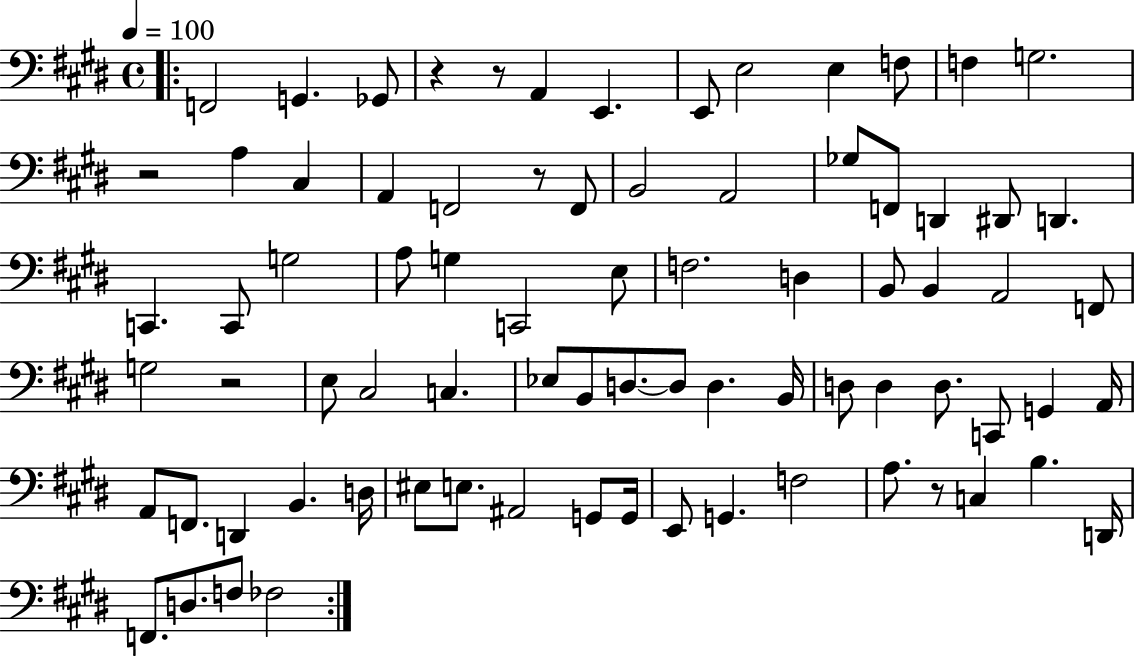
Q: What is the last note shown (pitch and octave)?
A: Fb3